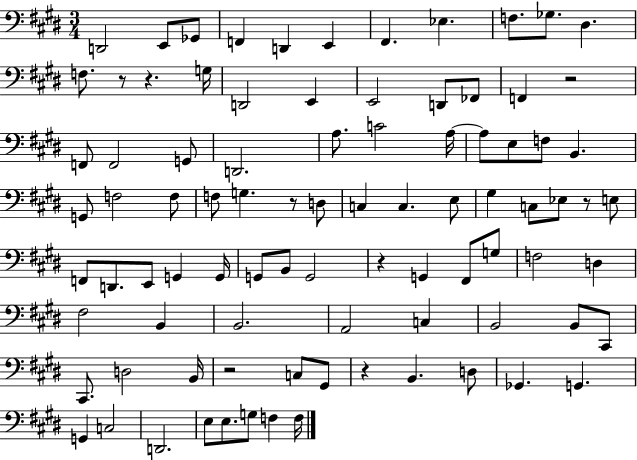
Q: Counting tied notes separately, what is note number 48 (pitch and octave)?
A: G2